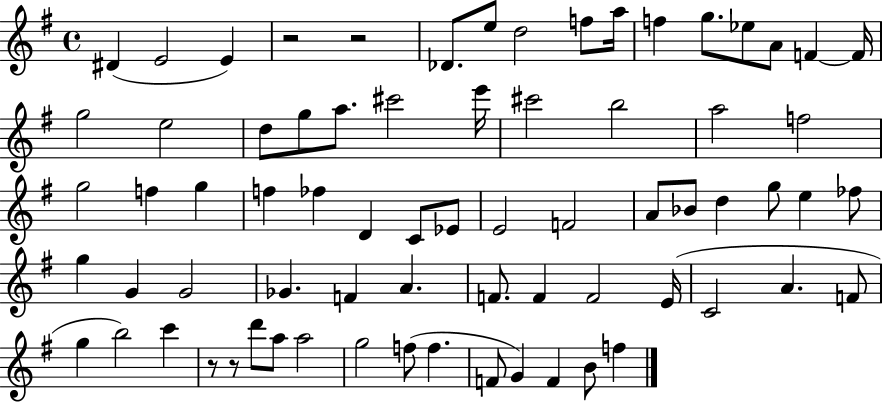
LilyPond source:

{
  \clef treble
  \time 4/4
  \defaultTimeSignature
  \key g \major
  dis'4( e'2 e'4) | r2 r2 | des'8. e''8 d''2 f''8 a''16 | f''4 g''8. ees''8 a'8 f'4~ f'16 | \break g''2 e''2 | d''8 g''8 a''8. cis'''2 e'''16 | cis'''2 b''2 | a''2 f''2 | \break g''2 f''4 g''4 | f''4 fes''4 d'4 c'8 ees'8 | e'2 f'2 | a'8 bes'8 d''4 g''8 e''4 fes''8 | \break g''4 g'4 g'2 | ges'4. f'4 a'4. | f'8. f'4 f'2 e'16( | c'2 a'4. f'8 | \break g''4 b''2) c'''4 | r8 r8 d'''8 a''8 a''2 | g''2 f''8( f''4. | f'8 g'4) f'4 b'8 f''4 | \break \bar "|."
}